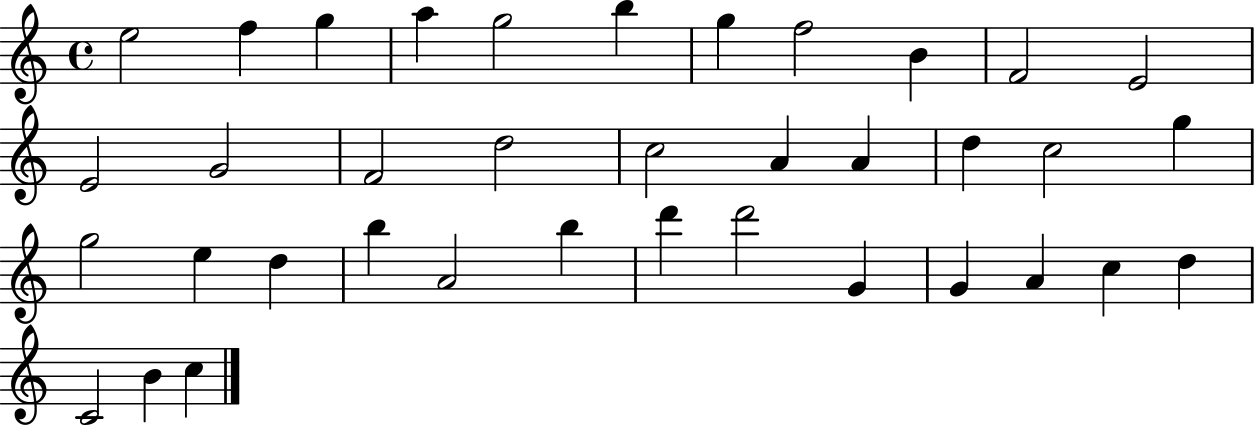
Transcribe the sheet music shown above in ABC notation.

X:1
T:
M:C
L:1/8
K:C
e4 f2 g2 | a2 g4 b2 | g2 f4 B2 | F4 E4 |
E4 G4 | F4 d4 | c4 A2 A2 | d2 c4 g2 |
g4 e2 d2 | b2 A4 b2 | d'2 d'4 G2 | G2 A2 c2 d2 |
C4 B2 c2 |]